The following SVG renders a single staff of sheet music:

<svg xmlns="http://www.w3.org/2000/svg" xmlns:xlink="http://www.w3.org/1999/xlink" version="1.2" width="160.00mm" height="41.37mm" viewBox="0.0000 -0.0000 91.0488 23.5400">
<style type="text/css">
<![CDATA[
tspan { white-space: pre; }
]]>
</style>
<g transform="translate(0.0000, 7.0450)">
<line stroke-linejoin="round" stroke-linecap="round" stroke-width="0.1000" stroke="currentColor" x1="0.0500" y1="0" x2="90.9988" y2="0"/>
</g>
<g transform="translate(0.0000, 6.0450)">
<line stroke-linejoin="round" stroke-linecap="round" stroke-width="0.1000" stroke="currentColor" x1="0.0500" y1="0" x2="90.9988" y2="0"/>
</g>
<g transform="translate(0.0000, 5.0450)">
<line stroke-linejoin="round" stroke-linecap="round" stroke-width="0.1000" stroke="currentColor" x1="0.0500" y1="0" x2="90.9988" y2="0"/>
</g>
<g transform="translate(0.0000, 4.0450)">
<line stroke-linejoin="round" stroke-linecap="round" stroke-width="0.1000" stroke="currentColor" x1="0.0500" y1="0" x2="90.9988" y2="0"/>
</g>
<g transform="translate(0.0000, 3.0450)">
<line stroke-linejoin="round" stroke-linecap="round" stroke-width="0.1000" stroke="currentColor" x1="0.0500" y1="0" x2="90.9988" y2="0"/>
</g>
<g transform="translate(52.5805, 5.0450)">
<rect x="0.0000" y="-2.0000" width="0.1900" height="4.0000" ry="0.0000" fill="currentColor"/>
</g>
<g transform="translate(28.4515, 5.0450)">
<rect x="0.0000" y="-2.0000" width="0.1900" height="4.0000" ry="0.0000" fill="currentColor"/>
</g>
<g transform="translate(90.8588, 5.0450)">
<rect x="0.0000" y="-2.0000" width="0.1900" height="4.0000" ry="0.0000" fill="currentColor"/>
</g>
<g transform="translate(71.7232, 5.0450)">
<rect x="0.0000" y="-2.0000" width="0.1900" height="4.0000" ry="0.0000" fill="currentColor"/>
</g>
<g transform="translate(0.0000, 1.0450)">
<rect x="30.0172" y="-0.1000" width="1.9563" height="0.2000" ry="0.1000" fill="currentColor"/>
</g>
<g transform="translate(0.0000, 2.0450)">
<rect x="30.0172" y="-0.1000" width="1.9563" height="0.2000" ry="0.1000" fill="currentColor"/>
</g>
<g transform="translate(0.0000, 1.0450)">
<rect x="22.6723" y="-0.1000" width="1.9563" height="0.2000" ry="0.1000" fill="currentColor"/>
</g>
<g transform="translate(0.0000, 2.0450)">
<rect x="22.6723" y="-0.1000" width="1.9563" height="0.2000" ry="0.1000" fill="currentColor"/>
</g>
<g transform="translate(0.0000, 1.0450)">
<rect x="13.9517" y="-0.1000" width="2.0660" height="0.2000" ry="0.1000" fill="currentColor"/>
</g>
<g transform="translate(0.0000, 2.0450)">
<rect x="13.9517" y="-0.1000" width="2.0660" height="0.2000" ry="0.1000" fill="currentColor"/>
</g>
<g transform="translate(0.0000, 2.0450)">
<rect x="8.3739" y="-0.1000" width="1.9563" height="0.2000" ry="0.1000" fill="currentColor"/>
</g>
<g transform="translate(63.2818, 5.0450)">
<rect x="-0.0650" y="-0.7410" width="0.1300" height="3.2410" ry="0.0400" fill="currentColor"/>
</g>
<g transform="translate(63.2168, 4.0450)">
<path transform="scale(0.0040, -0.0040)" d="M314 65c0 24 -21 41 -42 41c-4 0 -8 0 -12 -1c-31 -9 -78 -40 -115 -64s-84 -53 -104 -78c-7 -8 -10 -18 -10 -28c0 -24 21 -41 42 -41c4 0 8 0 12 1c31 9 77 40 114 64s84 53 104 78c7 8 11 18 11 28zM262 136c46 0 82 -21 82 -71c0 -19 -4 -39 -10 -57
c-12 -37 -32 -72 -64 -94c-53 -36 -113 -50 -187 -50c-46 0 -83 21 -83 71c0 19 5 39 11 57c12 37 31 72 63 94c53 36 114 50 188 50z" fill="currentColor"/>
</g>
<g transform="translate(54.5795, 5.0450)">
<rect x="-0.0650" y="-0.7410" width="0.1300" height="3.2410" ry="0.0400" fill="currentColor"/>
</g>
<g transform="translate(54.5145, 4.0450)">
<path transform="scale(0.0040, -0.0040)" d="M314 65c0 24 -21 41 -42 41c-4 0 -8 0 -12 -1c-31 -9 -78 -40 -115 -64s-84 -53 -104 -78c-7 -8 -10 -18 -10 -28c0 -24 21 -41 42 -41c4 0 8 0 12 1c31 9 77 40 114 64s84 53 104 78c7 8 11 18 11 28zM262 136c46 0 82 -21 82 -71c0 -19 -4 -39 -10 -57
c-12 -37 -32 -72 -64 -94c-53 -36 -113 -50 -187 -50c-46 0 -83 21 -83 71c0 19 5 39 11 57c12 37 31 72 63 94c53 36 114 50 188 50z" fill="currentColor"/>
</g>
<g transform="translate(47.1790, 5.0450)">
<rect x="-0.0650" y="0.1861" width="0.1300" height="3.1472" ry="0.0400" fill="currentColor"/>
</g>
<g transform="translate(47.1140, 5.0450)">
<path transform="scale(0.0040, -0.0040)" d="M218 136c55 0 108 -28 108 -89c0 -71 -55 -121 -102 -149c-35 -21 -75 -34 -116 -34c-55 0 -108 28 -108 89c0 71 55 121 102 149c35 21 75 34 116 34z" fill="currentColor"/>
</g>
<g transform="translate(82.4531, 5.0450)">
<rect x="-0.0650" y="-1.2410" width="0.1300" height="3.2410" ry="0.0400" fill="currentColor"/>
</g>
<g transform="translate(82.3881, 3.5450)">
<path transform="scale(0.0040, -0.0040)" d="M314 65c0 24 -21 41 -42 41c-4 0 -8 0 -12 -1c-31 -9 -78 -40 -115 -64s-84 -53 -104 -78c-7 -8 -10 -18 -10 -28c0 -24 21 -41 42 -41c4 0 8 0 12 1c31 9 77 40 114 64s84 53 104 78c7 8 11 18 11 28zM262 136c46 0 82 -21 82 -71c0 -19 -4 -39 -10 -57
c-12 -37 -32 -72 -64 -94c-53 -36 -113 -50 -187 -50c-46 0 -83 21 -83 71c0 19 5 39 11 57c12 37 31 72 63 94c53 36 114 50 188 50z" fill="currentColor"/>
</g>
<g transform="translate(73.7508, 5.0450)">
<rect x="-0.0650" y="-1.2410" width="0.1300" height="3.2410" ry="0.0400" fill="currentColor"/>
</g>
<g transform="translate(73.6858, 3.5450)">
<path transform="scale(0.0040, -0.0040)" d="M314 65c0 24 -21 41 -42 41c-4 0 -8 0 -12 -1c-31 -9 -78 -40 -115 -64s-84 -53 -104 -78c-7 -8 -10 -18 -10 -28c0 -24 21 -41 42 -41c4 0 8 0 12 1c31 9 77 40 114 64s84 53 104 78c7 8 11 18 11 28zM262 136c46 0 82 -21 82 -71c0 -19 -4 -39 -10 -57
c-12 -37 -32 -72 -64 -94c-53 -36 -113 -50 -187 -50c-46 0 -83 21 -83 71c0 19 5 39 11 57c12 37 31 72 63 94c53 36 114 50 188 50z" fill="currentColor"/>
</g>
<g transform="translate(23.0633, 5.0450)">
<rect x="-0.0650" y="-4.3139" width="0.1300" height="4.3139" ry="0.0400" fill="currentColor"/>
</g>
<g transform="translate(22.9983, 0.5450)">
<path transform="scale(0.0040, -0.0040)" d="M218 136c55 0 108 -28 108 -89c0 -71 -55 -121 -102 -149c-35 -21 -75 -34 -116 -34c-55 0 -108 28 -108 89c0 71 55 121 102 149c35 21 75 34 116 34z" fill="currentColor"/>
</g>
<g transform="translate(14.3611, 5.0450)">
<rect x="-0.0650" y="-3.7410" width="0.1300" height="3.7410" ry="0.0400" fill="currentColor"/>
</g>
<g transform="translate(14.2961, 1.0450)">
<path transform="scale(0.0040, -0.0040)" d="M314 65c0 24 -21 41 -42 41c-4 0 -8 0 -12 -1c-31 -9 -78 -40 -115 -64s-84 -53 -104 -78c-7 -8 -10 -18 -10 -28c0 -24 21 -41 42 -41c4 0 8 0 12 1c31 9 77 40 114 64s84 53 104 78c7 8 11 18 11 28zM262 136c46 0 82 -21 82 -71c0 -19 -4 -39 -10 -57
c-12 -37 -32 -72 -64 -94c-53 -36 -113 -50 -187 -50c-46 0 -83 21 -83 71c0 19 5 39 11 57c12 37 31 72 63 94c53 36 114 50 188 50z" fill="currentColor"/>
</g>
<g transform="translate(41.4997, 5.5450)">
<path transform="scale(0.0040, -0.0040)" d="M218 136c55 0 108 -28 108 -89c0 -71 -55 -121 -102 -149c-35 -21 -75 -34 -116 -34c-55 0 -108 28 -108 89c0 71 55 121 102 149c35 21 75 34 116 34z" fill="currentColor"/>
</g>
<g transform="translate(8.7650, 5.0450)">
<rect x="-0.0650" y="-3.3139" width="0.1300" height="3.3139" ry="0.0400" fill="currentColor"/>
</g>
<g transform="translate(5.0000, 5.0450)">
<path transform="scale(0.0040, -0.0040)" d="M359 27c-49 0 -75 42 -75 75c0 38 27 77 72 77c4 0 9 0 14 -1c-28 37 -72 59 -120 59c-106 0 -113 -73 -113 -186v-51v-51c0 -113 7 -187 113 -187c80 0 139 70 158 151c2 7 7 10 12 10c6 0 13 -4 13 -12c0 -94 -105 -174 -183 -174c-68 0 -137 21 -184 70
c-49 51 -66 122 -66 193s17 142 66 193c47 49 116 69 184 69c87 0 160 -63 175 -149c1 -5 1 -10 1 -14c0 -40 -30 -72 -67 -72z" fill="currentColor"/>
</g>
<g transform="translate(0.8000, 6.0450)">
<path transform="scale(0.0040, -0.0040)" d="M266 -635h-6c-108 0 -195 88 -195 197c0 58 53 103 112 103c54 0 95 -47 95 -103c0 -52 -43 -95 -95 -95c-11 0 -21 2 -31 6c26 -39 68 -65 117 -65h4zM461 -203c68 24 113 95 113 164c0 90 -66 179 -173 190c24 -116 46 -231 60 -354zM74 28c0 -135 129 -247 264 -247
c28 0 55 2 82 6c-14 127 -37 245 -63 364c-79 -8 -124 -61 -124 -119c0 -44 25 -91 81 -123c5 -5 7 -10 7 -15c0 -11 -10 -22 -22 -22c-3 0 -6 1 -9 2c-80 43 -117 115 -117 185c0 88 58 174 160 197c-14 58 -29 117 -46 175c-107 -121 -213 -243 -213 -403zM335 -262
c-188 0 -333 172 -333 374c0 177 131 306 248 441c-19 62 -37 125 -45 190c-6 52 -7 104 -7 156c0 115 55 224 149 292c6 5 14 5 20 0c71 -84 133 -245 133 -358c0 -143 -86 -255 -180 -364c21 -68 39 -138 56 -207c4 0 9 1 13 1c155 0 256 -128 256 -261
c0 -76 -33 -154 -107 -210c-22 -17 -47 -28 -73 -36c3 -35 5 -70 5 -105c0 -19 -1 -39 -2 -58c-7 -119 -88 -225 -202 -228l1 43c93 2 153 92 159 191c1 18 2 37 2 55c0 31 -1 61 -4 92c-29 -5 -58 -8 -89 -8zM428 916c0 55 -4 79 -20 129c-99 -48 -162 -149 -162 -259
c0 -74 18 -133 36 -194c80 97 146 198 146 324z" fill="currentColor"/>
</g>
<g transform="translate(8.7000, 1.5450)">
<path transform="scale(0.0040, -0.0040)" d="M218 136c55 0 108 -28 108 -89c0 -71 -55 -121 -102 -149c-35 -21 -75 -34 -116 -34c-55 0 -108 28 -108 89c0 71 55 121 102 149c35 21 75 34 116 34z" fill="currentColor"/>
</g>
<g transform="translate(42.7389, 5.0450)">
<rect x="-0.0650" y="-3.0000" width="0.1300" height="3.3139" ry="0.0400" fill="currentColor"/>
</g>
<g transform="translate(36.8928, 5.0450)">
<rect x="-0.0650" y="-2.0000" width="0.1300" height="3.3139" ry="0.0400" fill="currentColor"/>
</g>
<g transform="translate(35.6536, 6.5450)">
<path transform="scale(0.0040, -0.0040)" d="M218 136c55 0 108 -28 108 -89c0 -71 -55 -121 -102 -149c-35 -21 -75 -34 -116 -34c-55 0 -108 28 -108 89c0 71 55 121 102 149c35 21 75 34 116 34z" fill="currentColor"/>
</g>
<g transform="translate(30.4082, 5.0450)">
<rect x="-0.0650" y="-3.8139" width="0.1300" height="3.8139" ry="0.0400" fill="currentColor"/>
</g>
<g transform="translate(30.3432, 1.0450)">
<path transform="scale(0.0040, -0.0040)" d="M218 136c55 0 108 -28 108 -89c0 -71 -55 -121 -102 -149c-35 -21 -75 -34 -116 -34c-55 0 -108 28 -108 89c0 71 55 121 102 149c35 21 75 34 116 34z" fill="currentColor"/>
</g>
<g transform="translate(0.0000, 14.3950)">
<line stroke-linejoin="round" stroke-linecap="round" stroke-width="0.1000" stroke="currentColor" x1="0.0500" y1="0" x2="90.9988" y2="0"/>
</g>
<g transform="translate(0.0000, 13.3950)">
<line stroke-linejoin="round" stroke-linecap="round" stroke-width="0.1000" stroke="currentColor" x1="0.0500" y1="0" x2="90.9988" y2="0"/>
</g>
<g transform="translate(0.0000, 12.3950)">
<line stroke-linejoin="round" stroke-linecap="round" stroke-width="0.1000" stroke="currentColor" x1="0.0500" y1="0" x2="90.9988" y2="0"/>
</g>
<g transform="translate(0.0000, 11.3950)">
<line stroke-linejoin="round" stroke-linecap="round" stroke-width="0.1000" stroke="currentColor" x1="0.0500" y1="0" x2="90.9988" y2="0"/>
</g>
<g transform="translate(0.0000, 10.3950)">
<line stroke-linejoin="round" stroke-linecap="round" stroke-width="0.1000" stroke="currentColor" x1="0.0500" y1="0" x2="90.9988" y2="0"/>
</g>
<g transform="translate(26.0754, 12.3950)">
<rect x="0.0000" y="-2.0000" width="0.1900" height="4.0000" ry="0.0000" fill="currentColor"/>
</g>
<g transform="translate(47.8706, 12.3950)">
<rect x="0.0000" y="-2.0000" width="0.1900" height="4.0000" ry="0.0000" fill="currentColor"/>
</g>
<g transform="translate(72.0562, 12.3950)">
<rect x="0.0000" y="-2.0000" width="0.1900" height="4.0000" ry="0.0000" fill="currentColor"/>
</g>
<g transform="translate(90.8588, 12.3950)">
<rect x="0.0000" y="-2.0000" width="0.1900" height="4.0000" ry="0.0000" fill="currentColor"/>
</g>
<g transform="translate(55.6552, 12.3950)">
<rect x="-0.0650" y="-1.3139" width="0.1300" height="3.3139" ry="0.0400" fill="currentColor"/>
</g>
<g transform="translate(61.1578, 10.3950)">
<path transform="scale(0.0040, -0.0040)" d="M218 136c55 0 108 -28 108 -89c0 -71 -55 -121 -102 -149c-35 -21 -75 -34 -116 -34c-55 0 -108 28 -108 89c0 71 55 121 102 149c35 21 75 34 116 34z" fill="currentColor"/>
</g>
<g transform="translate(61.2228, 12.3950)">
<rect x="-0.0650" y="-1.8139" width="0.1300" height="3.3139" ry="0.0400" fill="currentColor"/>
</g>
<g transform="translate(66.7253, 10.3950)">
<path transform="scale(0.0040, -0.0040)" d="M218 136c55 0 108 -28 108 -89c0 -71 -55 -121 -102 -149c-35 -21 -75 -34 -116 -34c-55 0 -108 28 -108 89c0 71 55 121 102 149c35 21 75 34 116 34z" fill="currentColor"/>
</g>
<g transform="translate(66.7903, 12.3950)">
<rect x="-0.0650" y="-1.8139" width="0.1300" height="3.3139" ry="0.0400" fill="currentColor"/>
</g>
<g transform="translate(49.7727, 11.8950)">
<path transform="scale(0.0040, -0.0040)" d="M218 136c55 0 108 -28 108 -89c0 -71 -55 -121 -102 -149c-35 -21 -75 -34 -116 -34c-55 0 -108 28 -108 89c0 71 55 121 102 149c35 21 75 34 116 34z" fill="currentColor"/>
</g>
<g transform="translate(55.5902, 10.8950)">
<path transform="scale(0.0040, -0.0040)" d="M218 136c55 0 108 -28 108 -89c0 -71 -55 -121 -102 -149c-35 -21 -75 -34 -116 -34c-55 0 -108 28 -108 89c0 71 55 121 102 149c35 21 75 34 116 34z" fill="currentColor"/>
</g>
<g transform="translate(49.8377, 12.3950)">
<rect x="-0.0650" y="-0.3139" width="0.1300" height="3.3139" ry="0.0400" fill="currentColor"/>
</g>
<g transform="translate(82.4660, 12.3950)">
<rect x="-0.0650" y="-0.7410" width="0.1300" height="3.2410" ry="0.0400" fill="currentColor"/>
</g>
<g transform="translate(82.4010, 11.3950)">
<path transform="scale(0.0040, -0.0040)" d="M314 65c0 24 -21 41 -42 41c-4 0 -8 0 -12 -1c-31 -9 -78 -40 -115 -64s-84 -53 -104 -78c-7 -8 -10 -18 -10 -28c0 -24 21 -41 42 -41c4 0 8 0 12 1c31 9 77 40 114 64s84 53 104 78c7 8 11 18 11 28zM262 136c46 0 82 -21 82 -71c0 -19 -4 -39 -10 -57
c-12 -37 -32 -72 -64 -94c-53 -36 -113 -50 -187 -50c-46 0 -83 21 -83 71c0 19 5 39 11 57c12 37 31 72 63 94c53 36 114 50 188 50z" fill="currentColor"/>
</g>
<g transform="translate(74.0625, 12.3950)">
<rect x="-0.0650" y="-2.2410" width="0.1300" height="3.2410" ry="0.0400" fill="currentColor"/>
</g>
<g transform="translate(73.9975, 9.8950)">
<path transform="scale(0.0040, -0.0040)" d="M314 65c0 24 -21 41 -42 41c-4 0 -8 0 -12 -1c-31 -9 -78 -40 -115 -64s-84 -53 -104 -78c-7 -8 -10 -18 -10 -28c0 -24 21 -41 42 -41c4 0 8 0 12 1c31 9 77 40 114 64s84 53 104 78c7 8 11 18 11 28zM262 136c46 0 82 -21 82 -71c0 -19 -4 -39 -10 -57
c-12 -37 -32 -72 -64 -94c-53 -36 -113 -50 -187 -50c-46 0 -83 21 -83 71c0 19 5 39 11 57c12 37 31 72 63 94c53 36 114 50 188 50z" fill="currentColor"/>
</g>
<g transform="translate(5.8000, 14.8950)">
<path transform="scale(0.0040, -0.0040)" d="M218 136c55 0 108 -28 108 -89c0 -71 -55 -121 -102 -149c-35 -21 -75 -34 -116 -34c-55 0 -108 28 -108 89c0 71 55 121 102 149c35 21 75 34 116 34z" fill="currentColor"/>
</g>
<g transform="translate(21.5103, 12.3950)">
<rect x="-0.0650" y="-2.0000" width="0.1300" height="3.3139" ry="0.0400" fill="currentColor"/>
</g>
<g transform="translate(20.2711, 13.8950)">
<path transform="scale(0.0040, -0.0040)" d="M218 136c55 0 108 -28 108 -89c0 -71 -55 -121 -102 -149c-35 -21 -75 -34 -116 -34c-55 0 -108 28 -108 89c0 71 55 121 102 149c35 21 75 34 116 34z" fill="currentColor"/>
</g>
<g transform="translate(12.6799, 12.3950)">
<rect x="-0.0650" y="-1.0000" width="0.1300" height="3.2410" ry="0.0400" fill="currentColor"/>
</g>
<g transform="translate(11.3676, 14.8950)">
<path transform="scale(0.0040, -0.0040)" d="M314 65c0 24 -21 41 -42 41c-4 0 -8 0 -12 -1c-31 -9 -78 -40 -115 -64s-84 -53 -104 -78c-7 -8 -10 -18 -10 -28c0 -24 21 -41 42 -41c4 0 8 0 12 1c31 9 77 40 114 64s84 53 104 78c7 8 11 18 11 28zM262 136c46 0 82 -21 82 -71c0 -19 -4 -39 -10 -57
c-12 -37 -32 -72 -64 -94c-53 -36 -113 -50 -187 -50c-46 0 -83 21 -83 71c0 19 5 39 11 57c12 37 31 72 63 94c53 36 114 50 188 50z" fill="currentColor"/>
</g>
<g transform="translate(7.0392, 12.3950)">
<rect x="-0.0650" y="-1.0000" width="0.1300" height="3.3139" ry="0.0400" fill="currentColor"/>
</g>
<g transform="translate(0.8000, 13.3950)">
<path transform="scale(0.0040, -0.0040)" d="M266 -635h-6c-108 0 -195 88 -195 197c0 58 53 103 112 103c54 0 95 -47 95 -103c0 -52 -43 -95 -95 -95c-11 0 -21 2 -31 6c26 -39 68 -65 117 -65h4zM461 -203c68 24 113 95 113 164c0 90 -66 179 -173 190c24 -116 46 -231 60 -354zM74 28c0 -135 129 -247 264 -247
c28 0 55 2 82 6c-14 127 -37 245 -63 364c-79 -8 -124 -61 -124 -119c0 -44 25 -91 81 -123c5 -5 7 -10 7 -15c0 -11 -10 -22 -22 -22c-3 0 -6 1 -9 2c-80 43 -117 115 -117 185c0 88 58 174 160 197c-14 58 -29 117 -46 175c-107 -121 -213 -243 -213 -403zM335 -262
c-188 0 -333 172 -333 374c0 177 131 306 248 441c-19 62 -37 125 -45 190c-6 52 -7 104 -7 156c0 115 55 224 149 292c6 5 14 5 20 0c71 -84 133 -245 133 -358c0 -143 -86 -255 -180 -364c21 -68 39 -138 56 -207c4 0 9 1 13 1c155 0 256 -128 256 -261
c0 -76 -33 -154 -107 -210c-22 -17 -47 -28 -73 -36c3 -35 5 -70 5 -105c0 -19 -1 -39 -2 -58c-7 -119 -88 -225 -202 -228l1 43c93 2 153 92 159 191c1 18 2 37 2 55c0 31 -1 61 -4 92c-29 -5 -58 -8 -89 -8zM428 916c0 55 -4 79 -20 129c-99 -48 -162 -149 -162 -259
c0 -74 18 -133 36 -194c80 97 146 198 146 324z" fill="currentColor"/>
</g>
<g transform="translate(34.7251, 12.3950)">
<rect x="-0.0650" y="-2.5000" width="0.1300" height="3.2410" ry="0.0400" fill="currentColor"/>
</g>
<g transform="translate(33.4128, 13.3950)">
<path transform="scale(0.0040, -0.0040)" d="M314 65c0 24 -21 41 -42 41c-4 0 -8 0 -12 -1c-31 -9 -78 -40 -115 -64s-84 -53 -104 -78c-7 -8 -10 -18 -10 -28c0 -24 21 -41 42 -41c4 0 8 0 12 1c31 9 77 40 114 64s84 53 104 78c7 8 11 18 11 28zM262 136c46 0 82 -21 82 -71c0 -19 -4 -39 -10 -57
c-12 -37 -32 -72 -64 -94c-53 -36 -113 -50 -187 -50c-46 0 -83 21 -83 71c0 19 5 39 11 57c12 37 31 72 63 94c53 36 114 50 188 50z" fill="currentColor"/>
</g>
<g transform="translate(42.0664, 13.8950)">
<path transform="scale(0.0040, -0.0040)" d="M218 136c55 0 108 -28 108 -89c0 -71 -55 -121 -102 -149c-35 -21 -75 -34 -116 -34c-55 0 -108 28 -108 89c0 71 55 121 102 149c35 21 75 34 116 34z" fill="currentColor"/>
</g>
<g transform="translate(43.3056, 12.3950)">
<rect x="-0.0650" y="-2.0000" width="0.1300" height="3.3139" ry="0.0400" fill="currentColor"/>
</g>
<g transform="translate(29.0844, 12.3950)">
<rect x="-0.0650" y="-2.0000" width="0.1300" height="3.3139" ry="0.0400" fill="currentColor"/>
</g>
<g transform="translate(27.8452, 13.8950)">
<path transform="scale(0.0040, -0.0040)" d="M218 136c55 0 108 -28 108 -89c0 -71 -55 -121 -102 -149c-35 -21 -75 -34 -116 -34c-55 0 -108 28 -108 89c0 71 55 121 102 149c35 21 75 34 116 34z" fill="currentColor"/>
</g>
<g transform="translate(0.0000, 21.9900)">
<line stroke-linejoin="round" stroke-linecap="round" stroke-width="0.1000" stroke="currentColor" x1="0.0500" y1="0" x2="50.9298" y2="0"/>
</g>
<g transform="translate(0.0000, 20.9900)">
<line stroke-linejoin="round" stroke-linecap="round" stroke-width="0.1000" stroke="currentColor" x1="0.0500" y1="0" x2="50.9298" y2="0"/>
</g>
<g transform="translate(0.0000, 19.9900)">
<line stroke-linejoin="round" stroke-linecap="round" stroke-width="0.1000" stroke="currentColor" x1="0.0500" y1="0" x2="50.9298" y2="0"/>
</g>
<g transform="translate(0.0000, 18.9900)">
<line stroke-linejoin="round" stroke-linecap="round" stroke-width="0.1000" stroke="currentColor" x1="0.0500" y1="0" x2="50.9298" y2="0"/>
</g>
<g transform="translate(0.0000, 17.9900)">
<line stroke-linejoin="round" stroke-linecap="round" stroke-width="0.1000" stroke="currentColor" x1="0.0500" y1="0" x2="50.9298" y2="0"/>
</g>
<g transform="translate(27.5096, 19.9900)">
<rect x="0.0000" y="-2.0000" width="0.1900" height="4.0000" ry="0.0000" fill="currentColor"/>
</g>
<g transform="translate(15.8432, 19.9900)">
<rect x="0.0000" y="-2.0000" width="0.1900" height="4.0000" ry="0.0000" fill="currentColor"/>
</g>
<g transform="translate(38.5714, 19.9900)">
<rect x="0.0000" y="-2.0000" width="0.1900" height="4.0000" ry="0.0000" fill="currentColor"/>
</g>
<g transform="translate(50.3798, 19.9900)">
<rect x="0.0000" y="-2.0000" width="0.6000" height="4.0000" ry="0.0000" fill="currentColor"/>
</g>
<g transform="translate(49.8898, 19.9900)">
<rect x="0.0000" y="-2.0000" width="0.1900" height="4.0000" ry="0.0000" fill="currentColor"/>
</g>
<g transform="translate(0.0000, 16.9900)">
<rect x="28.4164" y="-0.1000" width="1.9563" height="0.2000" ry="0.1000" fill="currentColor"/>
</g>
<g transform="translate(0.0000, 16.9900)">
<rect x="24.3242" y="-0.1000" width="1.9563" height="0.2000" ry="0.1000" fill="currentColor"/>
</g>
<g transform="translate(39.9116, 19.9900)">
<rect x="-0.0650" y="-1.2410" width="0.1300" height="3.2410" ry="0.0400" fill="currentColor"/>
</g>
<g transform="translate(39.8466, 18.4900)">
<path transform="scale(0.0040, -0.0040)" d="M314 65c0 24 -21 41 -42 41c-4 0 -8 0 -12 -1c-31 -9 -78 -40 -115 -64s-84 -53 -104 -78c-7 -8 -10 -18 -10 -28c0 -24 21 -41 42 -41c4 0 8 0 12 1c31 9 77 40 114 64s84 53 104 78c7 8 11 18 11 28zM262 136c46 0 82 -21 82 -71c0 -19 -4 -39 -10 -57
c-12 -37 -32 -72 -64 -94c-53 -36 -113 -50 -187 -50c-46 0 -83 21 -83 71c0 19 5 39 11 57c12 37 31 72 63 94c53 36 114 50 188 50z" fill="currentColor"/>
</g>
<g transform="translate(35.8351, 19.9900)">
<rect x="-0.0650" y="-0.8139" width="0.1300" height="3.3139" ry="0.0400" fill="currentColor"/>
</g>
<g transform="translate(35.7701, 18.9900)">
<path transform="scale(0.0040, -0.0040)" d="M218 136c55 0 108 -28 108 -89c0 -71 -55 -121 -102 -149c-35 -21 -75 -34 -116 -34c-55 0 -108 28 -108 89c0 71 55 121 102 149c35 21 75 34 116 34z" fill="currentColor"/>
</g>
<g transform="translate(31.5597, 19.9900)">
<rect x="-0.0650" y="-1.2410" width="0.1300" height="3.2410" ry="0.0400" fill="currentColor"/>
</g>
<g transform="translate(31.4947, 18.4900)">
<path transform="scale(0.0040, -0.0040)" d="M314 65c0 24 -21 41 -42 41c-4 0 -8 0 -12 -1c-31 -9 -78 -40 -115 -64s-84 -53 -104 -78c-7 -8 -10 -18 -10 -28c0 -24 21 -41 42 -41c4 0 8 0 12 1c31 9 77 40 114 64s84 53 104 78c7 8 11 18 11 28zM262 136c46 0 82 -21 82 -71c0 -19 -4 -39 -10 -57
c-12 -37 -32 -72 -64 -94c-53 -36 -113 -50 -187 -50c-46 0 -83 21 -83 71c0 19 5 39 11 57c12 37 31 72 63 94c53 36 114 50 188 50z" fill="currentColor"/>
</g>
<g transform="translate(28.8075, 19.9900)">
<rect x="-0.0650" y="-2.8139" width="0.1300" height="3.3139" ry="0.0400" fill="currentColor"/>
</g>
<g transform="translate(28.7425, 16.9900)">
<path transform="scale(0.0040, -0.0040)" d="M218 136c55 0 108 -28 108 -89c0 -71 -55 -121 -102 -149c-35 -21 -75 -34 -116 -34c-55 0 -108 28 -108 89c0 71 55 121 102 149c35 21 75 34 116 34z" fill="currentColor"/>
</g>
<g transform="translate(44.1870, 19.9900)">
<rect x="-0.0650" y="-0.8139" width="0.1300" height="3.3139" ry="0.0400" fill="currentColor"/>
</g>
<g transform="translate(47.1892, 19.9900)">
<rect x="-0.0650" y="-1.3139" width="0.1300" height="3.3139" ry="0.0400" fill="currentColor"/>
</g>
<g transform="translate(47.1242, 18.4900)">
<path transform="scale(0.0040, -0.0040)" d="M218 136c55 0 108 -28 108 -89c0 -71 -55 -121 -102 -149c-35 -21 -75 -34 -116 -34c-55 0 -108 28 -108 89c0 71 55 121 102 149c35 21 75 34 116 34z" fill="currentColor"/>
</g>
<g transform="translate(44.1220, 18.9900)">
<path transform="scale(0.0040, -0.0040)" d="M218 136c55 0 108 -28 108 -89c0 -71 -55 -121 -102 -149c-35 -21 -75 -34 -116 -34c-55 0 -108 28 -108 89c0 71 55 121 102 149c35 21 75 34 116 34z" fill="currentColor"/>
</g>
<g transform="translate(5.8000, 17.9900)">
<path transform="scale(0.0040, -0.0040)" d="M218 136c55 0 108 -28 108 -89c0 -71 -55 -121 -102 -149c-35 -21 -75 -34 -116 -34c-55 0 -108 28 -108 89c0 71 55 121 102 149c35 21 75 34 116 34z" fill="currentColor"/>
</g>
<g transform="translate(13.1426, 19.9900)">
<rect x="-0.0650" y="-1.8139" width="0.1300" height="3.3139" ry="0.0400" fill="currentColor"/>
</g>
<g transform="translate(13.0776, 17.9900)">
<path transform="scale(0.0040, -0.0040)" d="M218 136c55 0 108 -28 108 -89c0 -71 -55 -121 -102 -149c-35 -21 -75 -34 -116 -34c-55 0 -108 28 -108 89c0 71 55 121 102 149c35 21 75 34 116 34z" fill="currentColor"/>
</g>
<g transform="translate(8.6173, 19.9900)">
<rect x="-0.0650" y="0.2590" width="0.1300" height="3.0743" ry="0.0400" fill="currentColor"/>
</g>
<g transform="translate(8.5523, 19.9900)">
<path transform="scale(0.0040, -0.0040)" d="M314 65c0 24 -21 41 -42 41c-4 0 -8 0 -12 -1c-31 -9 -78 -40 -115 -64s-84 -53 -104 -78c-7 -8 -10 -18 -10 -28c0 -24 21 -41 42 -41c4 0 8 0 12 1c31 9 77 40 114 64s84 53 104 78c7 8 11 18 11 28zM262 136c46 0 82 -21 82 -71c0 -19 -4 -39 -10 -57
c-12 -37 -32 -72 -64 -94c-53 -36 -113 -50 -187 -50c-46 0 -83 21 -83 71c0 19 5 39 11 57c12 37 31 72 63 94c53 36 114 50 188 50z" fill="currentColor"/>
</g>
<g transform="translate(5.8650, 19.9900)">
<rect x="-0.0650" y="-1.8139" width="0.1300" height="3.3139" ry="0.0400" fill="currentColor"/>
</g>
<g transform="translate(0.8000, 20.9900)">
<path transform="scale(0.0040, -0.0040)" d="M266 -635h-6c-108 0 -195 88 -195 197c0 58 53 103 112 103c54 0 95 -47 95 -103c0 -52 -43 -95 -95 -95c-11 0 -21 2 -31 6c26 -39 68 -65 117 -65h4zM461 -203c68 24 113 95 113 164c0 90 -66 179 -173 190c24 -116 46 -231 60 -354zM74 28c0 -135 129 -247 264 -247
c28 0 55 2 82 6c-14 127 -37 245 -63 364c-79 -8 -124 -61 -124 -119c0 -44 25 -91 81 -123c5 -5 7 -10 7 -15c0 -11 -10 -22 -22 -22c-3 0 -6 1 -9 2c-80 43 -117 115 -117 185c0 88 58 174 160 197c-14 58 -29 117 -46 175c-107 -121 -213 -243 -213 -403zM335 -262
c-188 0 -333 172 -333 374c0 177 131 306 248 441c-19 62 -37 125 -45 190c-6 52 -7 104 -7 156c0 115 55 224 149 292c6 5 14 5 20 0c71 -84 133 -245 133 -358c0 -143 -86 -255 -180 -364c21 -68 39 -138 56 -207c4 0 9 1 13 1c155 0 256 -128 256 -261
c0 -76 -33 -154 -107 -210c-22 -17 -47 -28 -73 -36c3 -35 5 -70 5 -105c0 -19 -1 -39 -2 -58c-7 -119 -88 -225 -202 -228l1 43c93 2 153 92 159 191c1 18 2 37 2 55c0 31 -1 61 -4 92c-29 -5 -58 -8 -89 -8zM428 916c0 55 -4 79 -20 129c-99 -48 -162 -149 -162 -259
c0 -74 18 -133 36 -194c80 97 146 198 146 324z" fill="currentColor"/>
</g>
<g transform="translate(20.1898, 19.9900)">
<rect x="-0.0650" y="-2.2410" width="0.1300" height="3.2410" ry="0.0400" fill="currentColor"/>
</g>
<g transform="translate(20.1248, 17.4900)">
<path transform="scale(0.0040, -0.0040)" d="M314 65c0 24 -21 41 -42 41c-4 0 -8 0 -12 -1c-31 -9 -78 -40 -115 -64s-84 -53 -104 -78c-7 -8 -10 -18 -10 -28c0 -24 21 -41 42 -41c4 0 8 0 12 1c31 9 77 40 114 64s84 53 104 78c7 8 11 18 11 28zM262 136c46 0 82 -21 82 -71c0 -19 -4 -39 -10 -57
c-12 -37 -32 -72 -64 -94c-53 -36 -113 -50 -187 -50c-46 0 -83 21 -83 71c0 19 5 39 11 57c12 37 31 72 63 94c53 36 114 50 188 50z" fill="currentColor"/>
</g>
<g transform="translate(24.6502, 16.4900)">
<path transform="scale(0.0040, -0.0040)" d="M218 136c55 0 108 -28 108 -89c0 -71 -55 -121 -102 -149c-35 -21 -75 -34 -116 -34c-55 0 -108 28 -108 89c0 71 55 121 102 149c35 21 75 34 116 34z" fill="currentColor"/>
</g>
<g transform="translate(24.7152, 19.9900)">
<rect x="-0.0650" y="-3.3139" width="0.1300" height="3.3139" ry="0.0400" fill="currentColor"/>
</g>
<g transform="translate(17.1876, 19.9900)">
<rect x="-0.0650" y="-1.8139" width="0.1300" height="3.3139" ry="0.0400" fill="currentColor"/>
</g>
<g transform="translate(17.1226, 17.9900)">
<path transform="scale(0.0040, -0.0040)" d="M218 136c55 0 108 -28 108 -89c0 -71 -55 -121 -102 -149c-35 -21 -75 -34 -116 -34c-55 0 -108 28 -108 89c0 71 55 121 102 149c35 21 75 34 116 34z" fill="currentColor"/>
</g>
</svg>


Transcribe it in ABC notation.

X:1
T:
M:C
L:1/8
K:C
b2 c'4 d'2 | c'2 F2 A2 B2 | d4 d4 | e4 e4 |
D2 D4 F2 | F2 G4 F2 | c2 e2 f2 f2 | g4 d4 |
f2 B4 f2 | f2 g4 b2 | a2 e4 d2 | e4 d2 e2 |]